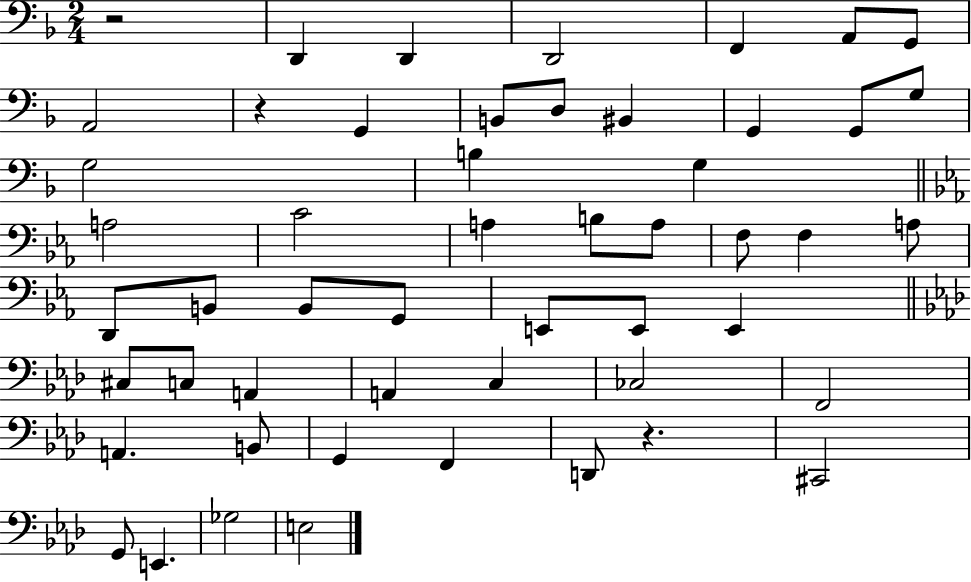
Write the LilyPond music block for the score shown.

{
  \clef bass
  \numericTimeSignature
  \time 2/4
  \key f \major
  r2 | d,4 d,4 | d,2 | f,4 a,8 g,8 | \break a,2 | r4 g,4 | b,8 d8 bis,4 | g,4 g,8 g8 | \break g2 | b4 g4 | \bar "||" \break \key ees \major a2 | c'2 | a4 b8 a8 | f8 f4 a8 | \break d,8 b,8 b,8 g,8 | e,8 e,8 e,4 | \bar "||" \break \key aes \major cis8 c8 a,4 | a,4 c4 | ces2 | f,2 | \break a,4. b,8 | g,4 f,4 | d,8 r4. | cis,2 | \break g,8 e,4. | ges2 | e2 | \bar "|."
}